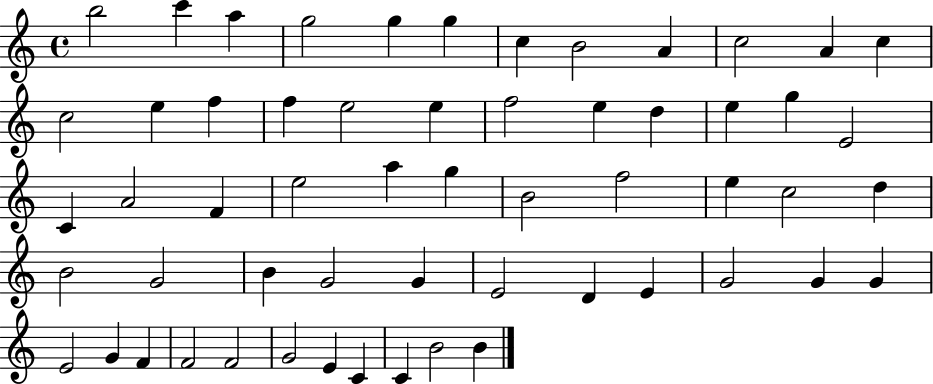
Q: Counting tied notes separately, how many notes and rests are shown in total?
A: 57